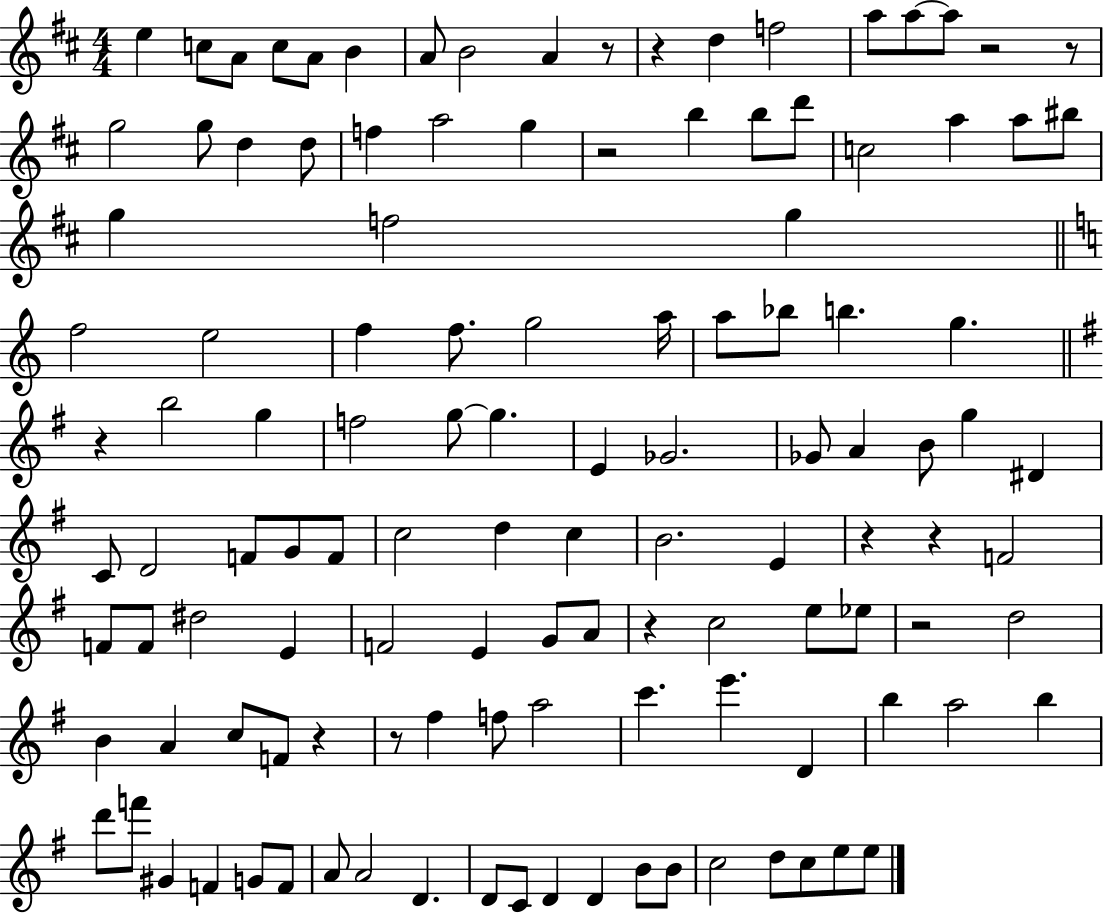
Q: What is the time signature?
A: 4/4